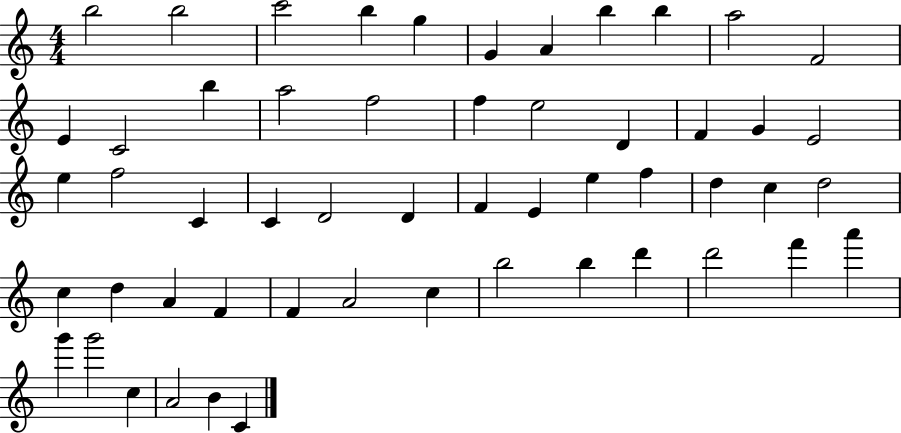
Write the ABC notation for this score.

X:1
T:
M:4/4
L:1/8
K:C
b4 b4 | c'4 b2 g2 | G2 A2 b2 b2 | a4 F4 |
E2 C4 b2 | a4 f4 | f2 e4 D2 | F2 G2 E4 |
e2 f4 C2 | C2 D4 D2 | F2 E2 e2 f2 | d2 c2 d4 |
c2 d2 A2 F2 | F2 A4 c2 | b4 b2 d'2 | d'4 f'2 a'2 |
g'2 g'4 c2 | A4 B2 C2 |]